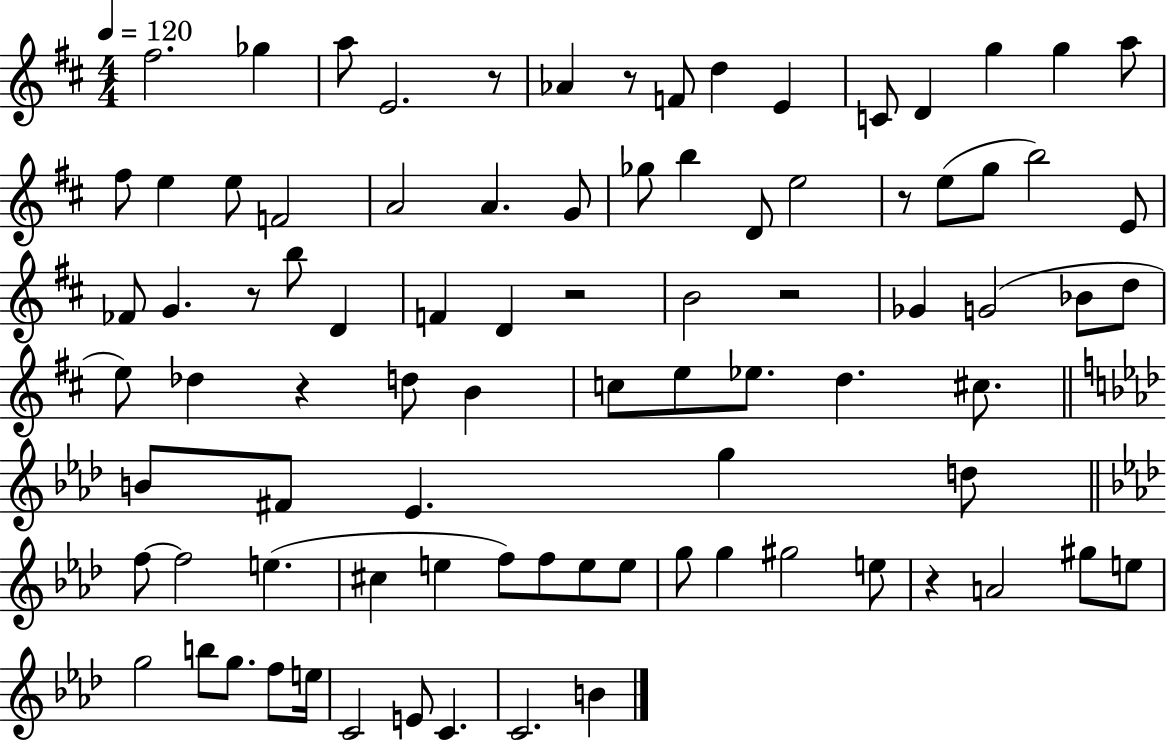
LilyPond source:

{
  \clef treble
  \numericTimeSignature
  \time 4/4
  \key d \major
  \tempo 4 = 120
  fis''2. ges''4 | a''8 e'2. r8 | aes'4 r8 f'8 d''4 e'4 | c'8 d'4 g''4 g''4 a''8 | \break fis''8 e''4 e''8 f'2 | a'2 a'4. g'8 | ges''8 b''4 d'8 e''2 | r8 e''8( g''8 b''2) e'8 | \break fes'8 g'4. r8 b''8 d'4 | f'4 d'4 r2 | b'2 r2 | ges'4 g'2( bes'8 d''8 | \break e''8) des''4 r4 d''8 b'4 | c''8 e''8 ees''8. d''4. cis''8. | \bar "||" \break \key f \minor b'8 fis'8 ees'4. g''4 d''8 | \bar "||" \break \key aes \major f''8~ f''2 e''4.( | cis''4 e''4 f''8) f''8 e''8 e''8 | g''8 g''4 gis''2 e''8 | r4 a'2 gis''8 e''8 | \break g''2 b''8 g''8. f''8 e''16 | c'2 e'8 c'4. | c'2. b'4 | \bar "|."
}